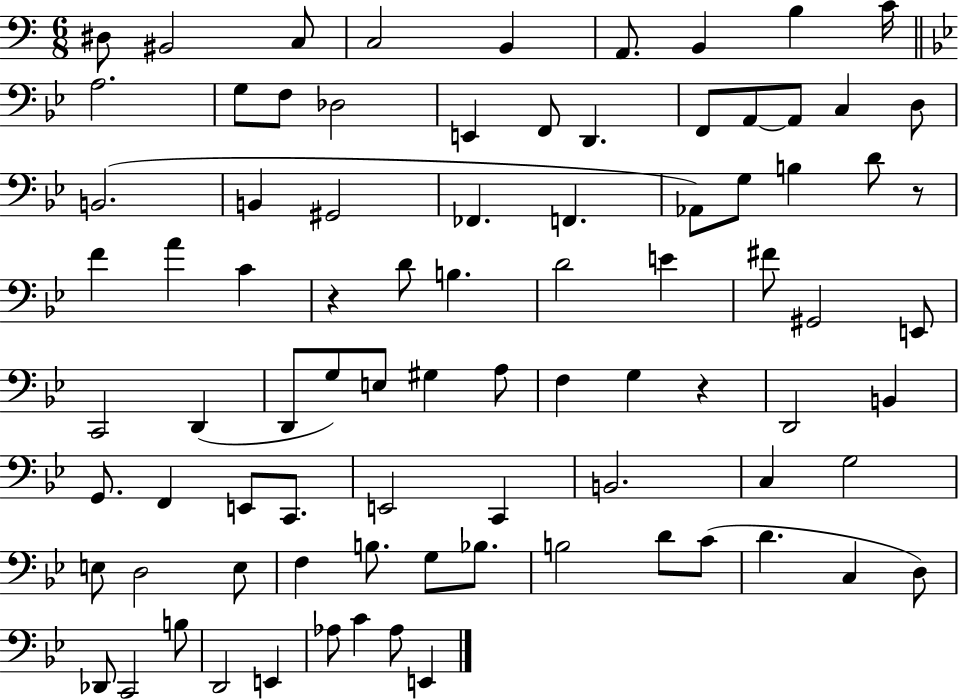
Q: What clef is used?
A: bass